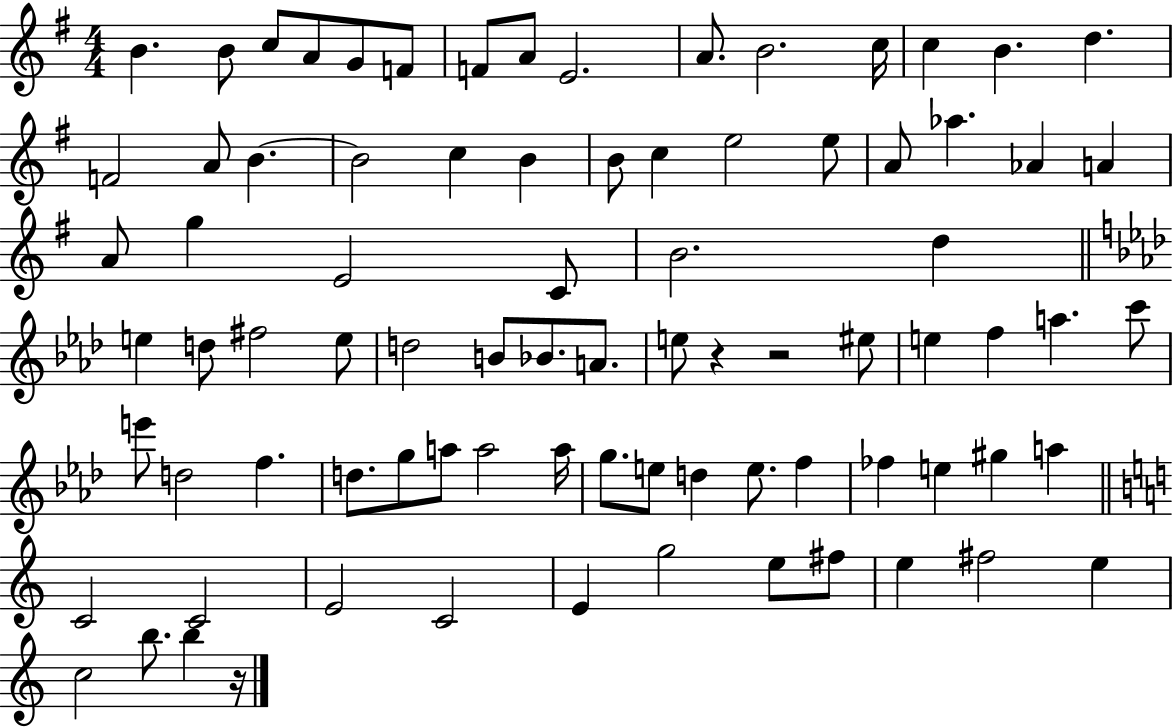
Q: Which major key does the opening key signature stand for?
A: G major